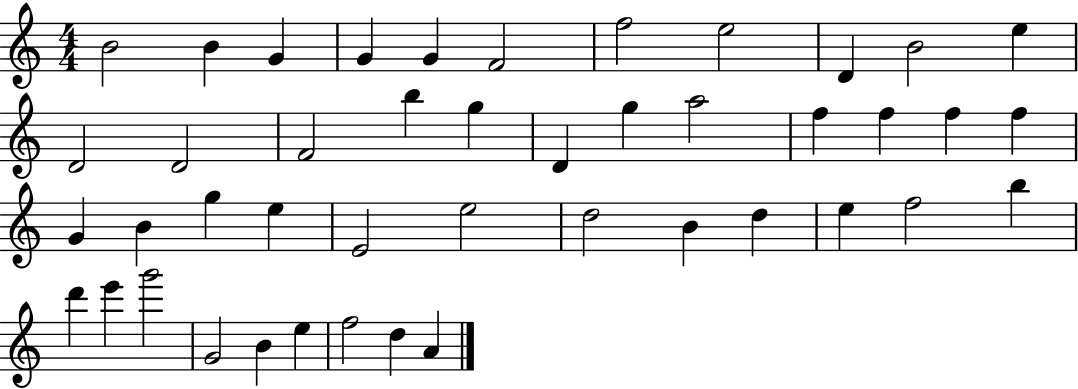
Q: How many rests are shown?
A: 0